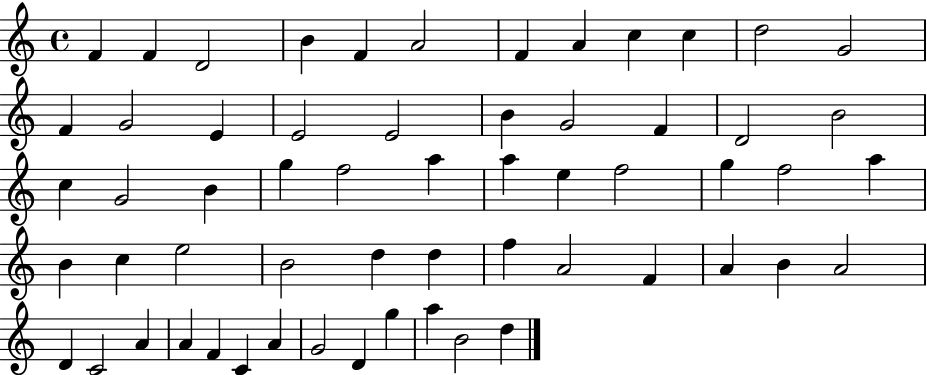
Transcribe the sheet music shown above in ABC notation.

X:1
T:
M:C
L:1/8
K:C
F2 F2 D4 | B2 F2 A4 | F2 A2 c2 c2 | d4 G4 |
F2 G4 E2 | E4 E4 | B2 G4 F2 | D4 B4 |
c2 G4 B2 | g2 f4 a2 | a2 e2 f4 | g2 f4 a2 |
B2 c2 e4 | B4 d2 d2 | f2 A4 F2 | A2 B2 A4 |
D2 C4 A2 | A2 F2 C2 A2 | G4 D2 g2 | a2 B4 d2 |]